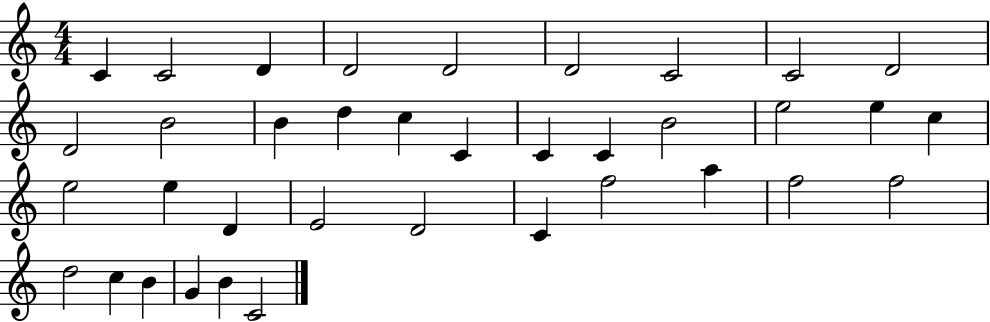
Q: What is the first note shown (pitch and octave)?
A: C4